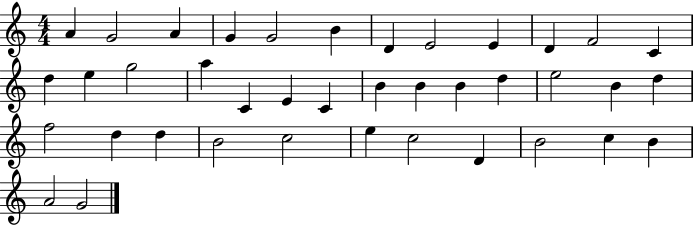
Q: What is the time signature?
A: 4/4